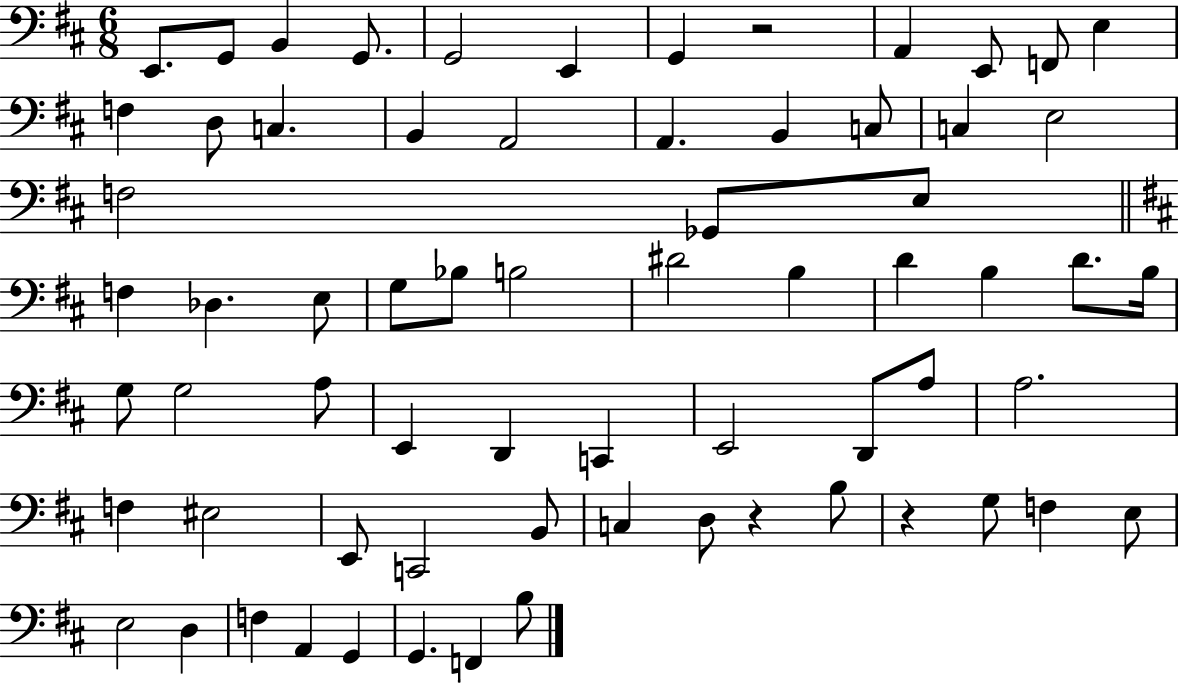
E2/e. G2/e B2/q G2/e. G2/h E2/q G2/q R/h A2/q E2/e F2/e E3/q F3/q D3/e C3/q. B2/q A2/h A2/q. B2/q C3/e C3/q E3/h F3/h Gb2/e E3/e F3/q Db3/q. E3/e G3/e Bb3/e B3/h D#4/h B3/q D4/q B3/q D4/e. B3/s G3/e G3/h A3/e E2/q D2/q C2/q E2/h D2/e A3/e A3/h. F3/q E#3/h E2/e C2/h B2/e C3/q D3/e R/q B3/e R/q G3/e F3/q E3/e E3/h D3/q F3/q A2/q G2/q G2/q. F2/q B3/e